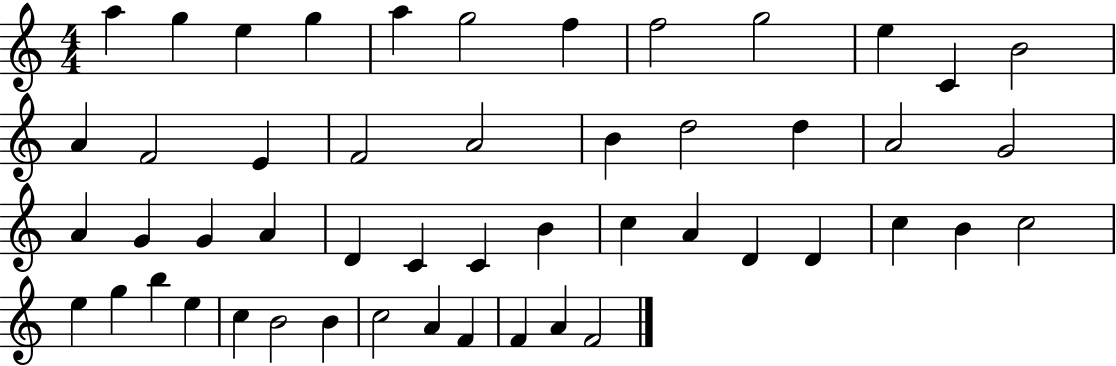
A5/q G5/q E5/q G5/q A5/q G5/h F5/q F5/h G5/h E5/q C4/q B4/h A4/q F4/h E4/q F4/h A4/h B4/q D5/h D5/q A4/h G4/h A4/q G4/q G4/q A4/q D4/q C4/q C4/q B4/q C5/q A4/q D4/q D4/q C5/q B4/q C5/h E5/q G5/q B5/q E5/q C5/q B4/h B4/q C5/h A4/q F4/q F4/q A4/q F4/h